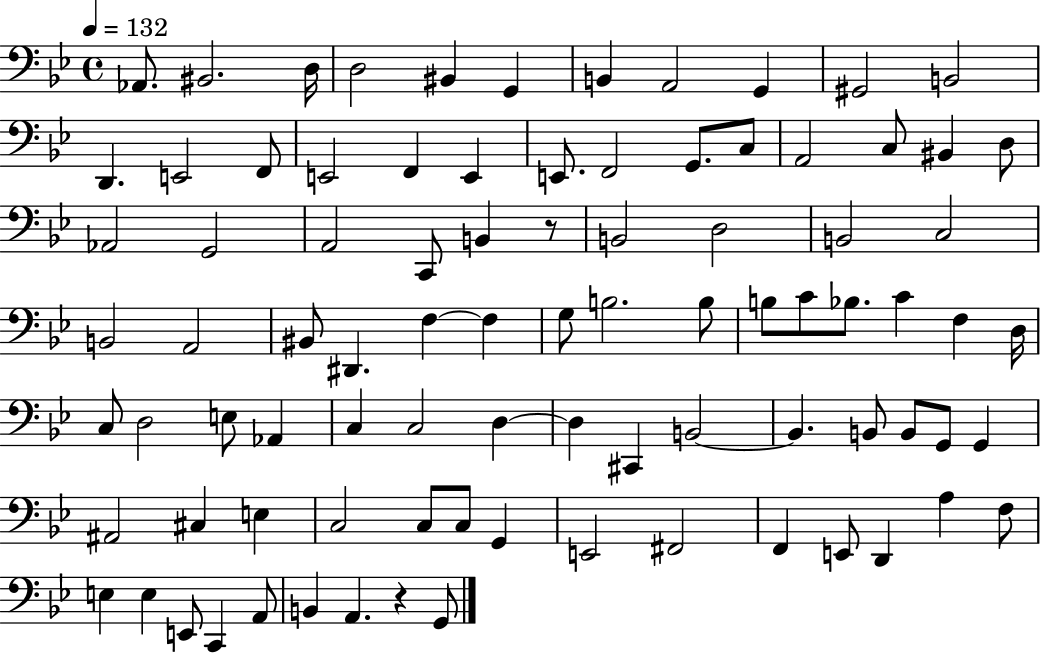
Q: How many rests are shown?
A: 2